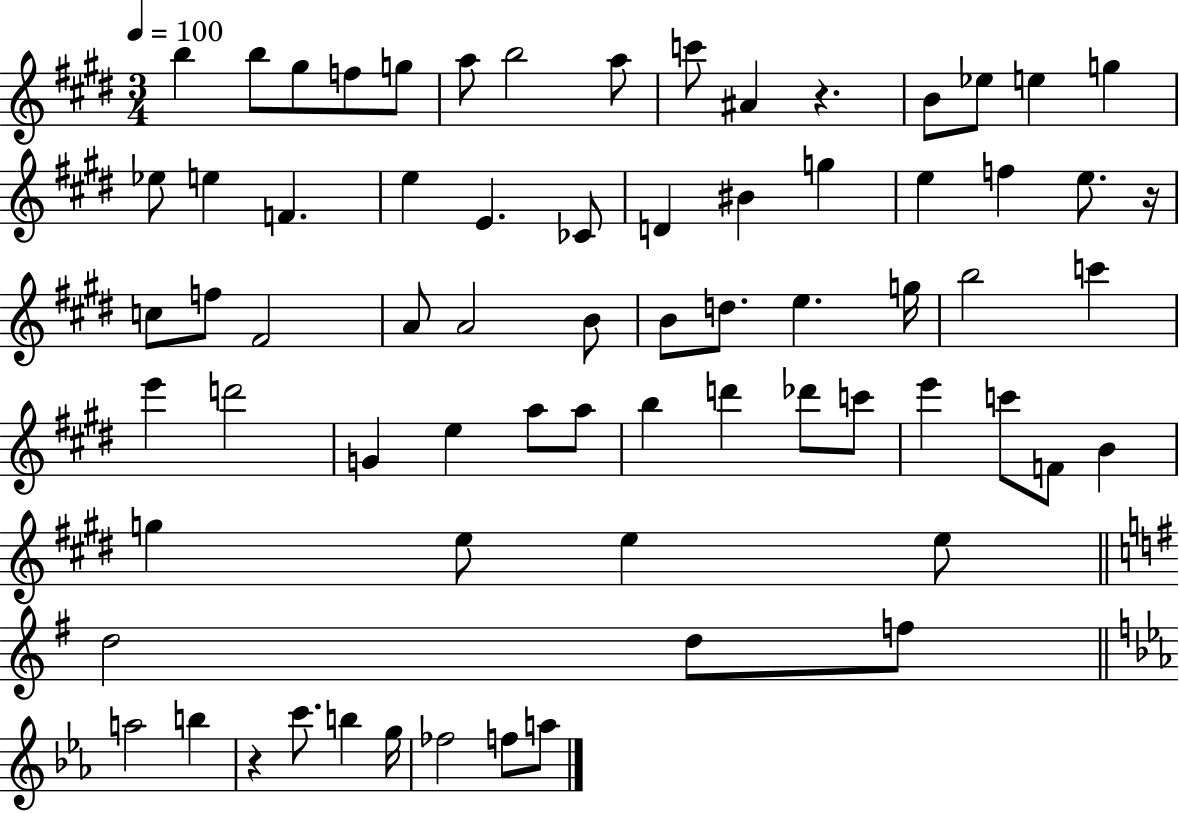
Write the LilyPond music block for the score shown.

{
  \clef treble
  \numericTimeSignature
  \time 3/4
  \key e \major
  \tempo 4 = 100
  b''4 b''8 gis''8 f''8 g''8 | a''8 b''2 a''8 | c'''8 ais'4 r4. | b'8 ees''8 e''4 g''4 | \break ees''8 e''4 f'4. | e''4 e'4. ces'8 | d'4 bis'4 g''4 | e''4 f''4 e''8. r16 | \break c''8 f''8 fis'2 | a'8 a'2 b'8 | b'8 d''8. e''4. g''16 | b''2 c'''4 | \break e'''4 d'''2 | g'4 e''4 a''8 a''8 | b''4 d'''4 des'''8 c'''8 | e'''4 c'''8 f'8 b'4 | \break g''4 e''8 e''4 e''8 | \bar "||" \break \key e \minor d''2 d''8 f''8 | \bar "||" \break \key c \minor a''2 b''4 | r4 c'''8. b''4 g''16 | fes''2 f''8 a''8 | \bar "|."
}